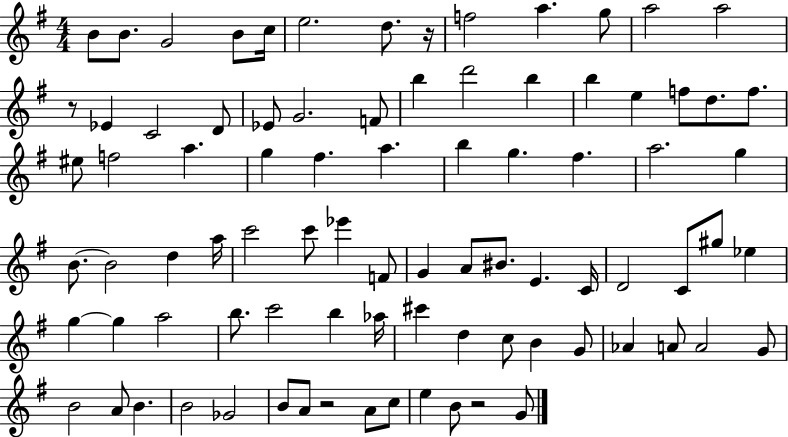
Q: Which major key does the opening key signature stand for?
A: G major